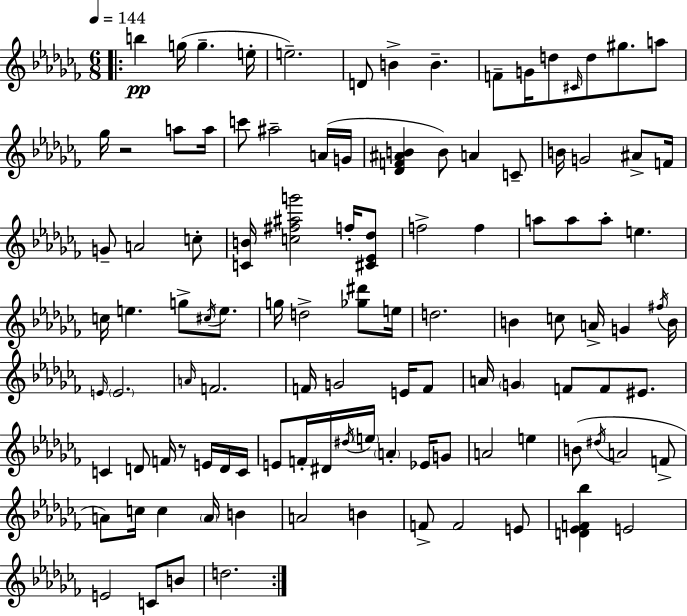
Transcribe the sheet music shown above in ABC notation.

X:1
T:
M:6/8
L:1/8
Q:1/4=144
K:Abm
|: !pp!=b2 (=g/2 !tenuto!=g3 .=e/2 | !tenuto!=e6) | =D !accent!=B2 !tenuto!=B3 | !tenuto!=F =G/2 =d {^C/2} =d ^g3/2 =a |
g/2 z4 =a =a/2 | =c' !tenuto!^a4 (=A/2 =G/2 | [D=F^A=B]2 =B) =A2 !tenuto!=C | =B/2 =G4 !accent!^A =F/2 |
!tenuto!=G =A4 .=c | [=C=B]/2 [=c^f^a=g']4 .=f/2 [^CEd] | !accent!=f4 =f2 | =a =a .=a =e3 |
=c/2 =e3 !accent!=g {/^c/2} =e3/2 | =g/2 !accent!=d4 [_g^d'] =e/2 | =d6 | =B2 =c !accent!=A/2 =G2 {/^f/2} =B/2 |
{=E/2} =E6 | {=A/2} =F6 | =F/2 =G4 =E/2 =F | =A/2 =G2 =F =F ^E3/2 |
=C2 =D =F/2 z =E/2 =D/2 =C/2 | =E .=F/2 ^D/2 {/^d/2} =e/2 .=A2 _E/2 =G | =A4 =e2 | (=B {/^d/2} =A4 !accent!=F |
=A) =c/2 =c2 =A/2 =B2 | =A4 =B2 | !accent!=F =F4 =E | [=DE=Fb]2 =E4 |
=E4 =C =B | =d6 :|